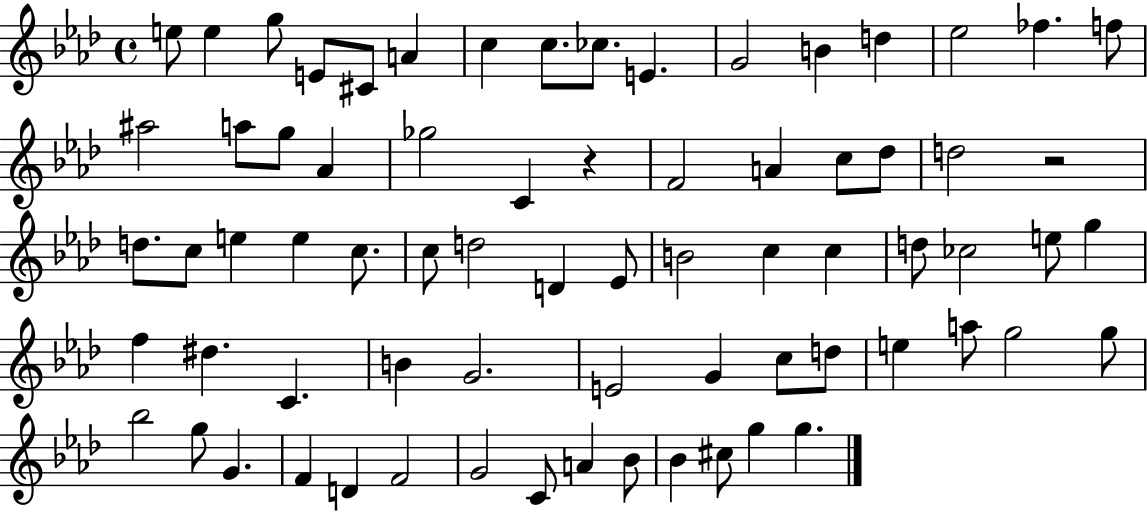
E5/e E5/q G5/e E4/e C#4/e A4/q C5/q C5/e. Cb5/e. E4/q. G4/h B4/q D5/q Eb5/h Fb5/q. F5/e A#5/h A5/e G5/e Ab4/q Gb5/h C4/q R/q F4/h A4/q C5/e Db5/e D5/h R/h D5/e. C5/e E5/q E5/q C5/e. C5/e D5/h D4/q Eb4/e B4/h C5/q C5/q D5/e Cb5/h E5/e G5/q F5/q D#5/q. C4/q. B4/q G4/h. E4/h G4/q C5/e D5/e E5/q A5/e G5/h G5/e Bb5/h G5/e G4/q. F4/q D4/q F4/h G4/h C4/e A4/q Bb4/e Bb4/q C#5/e G5/q G5/q.